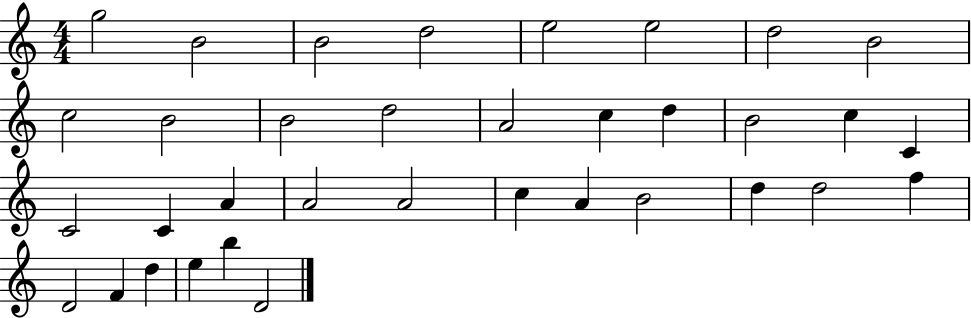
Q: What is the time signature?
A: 4/4